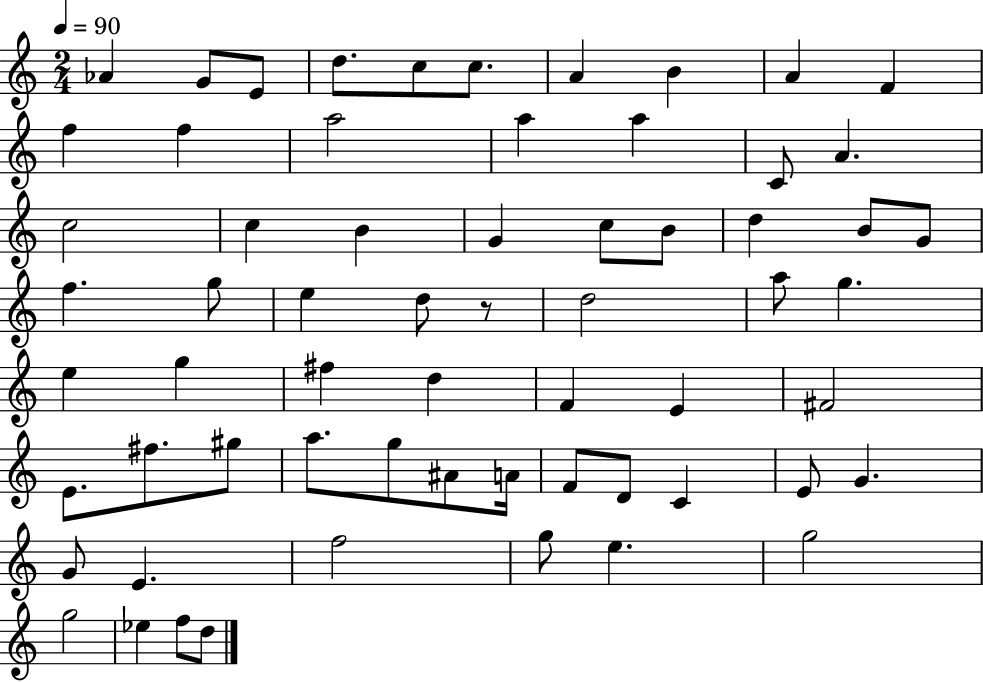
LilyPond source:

{
  \clef treble
  \numericTimeSignature
  \time 2/4
  \key c \major
  \tempo 4 = 90
  aes'4 g'8 e'8 | d''8. c''8 c''8. | a'4 b'4 | a'4 f'4 | \break f''4 f''4 | a''2 | a''4 a''4 | c'8 a'4. | \break c''2 | c''4 b'4 | g'4 c''8 b'8 | d''4 b'8 g'8 | \break f''4. g''8 | e''4 d''8 r8 | d''2 | a''8 g''4. | \break e''4 g''4 | fis''4 d''4 | f'4 e'4 | fis'2 | \break e'8. fis''8. gis''8 | a''8. g''8 ais'8 a'16 | f'8 d'8 c'4 | e'8 g'4. | \break g'8 e'4. | f''2 | g''8 e''4. | g''2 | \break g''2 | ees''4 f''8 d''8 | \bar "|."
}